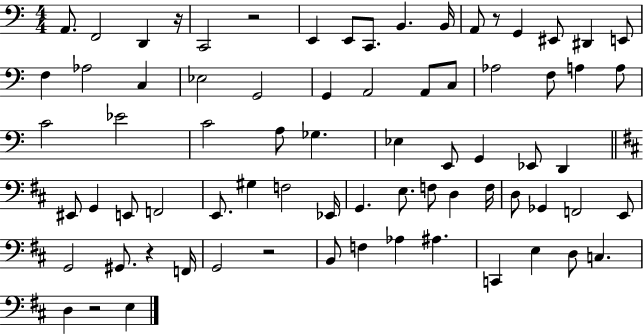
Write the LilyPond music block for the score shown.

{
  \clef bass
  \numericTimeSignature
  \time 4/4
  \key c \major
  a,8. f,2 d,4 r16 | c,2 r2 | e,4 e,8 c,8. b,4. b,16 | a,8 r8 g,4 eis,8 dis,4 e,8 | \break f4 aes2 c4 | ees2 g,2 | g,4 a,2 a,8 c8 | aes2 f8 a4 a8 | \break c'2 ees'2 | c'2 a8 ges4. | ees4 e,8 g,4 ees,8 d,4 | \bar "||" \break \key d \major eis,8 g,4 e,8 f,2 | e,8. gis4 f2 ees,16 | g,4. e8. f8 d4 f16 | d8 ges,4 f,2 e,8 | \break g,2 gis,8. r4 f,16 | g,2 r2 | b,8 f4 aes4 ais4. | c,4 e4 d8 c4. | \break d4 r2 e4 | \bar "|."
}